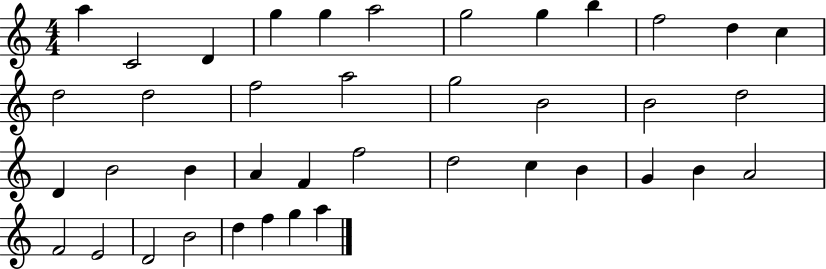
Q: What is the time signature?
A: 4/4